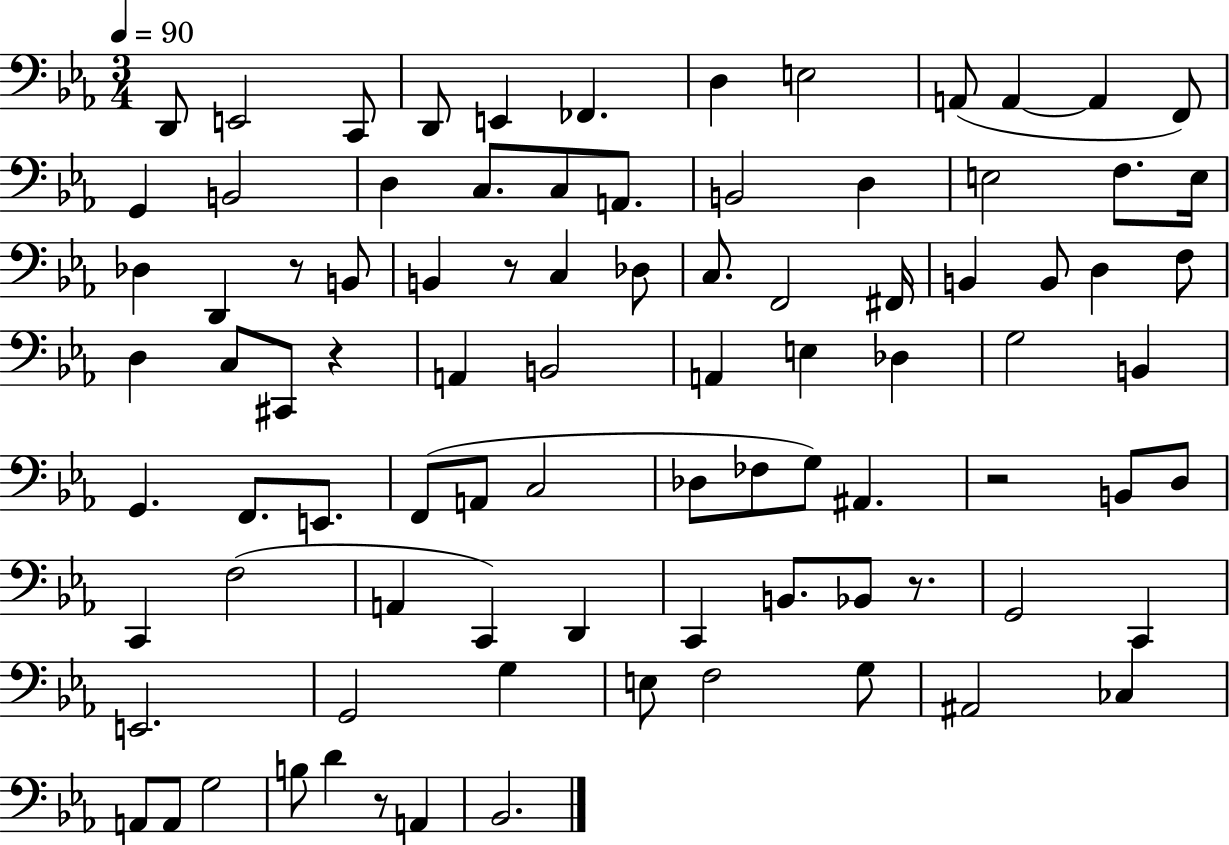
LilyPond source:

{
  \clef bass
  \numericTimeSignature
  \time 3/4
  \key ees \major
  \tempo 4 = 90
  d,8 e,2 c,8 | d,8 e,4 fes,4. | d4 e2 | a,8( a,4~ a,4 f,8) | \break g,4 b,2 | d4 c8. c8 a,8. | b,2 d4 | e2 f8. e16 | \break des4 d,4 r8 b,8 | b,4 r8 c4 des8 | c8. f,2 fis,16 | b,4 b,8 d4 f8 | \break d4 c8 cis,8 r4 | a,4 b,2 | a,4 e4 des4 | g2 b,4 | \break g,4. f,8. e,8. | f,8( a,8 c2 | des8 fes8 g8) ais,4. | r2 b,8 d8 | \break c,4 f2( | a,4 c,4) d,4 | c,4 b,8. bes,8 r8. | g,2 c,4 | \break e,2. | g,2 g4 | e8 f2 g8 | ais,2 ces4 | \break a,8 a,8 g2 | b8 d'4 r8 a,4 | bes,2. | \bar "|."
}